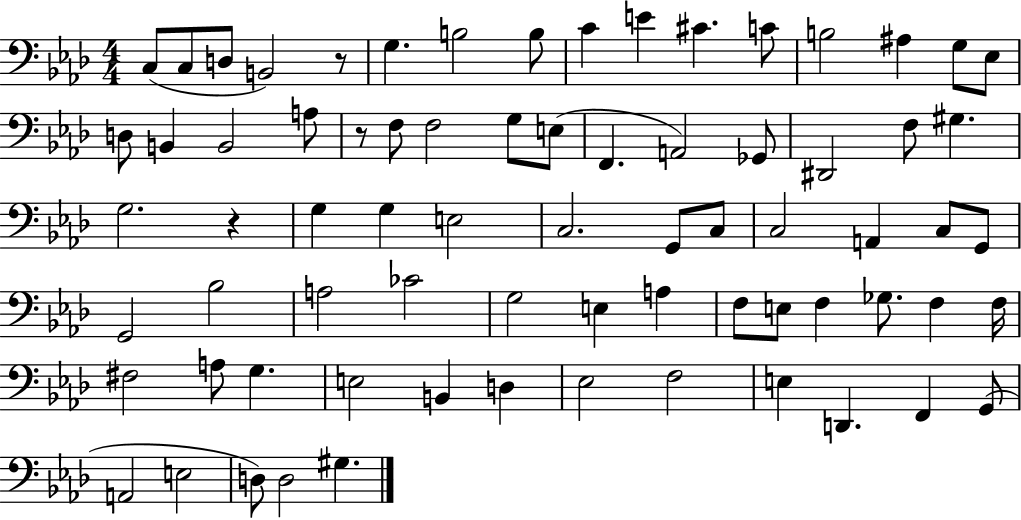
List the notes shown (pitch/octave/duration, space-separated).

C3/e C3/e D3/e B2/h R/e G3/q. B3/h B3/e C4/q E4/q C#4/q. C4/e B3/h A#3/q G3/e Eb3/e D3/e B2/q B2/h A3/e R/e F3/e F3/h G3/e E3/e F2/q. A2/h Gb2/e D#2/h F3/e G#3/q. G3/h. R/q G3/q G3/q E3/h C3/h. G2/e C3/e C3/h A2/q C3/e G2/e G2/h Bb3/h A3/h Cb4/h G3/h E3/q A3/q F3/e E3/e F3/q Gb3/e. F3/q F3/s F#3/h A3/e G3/q. E3/h B2/q D3/q Eb3/h F3/h E3/q D2/q. F2/q G2/e A2/h E3/h D3/e D3/h G#3/q.